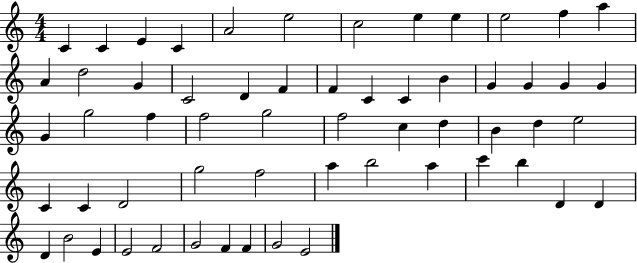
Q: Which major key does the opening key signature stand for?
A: C major